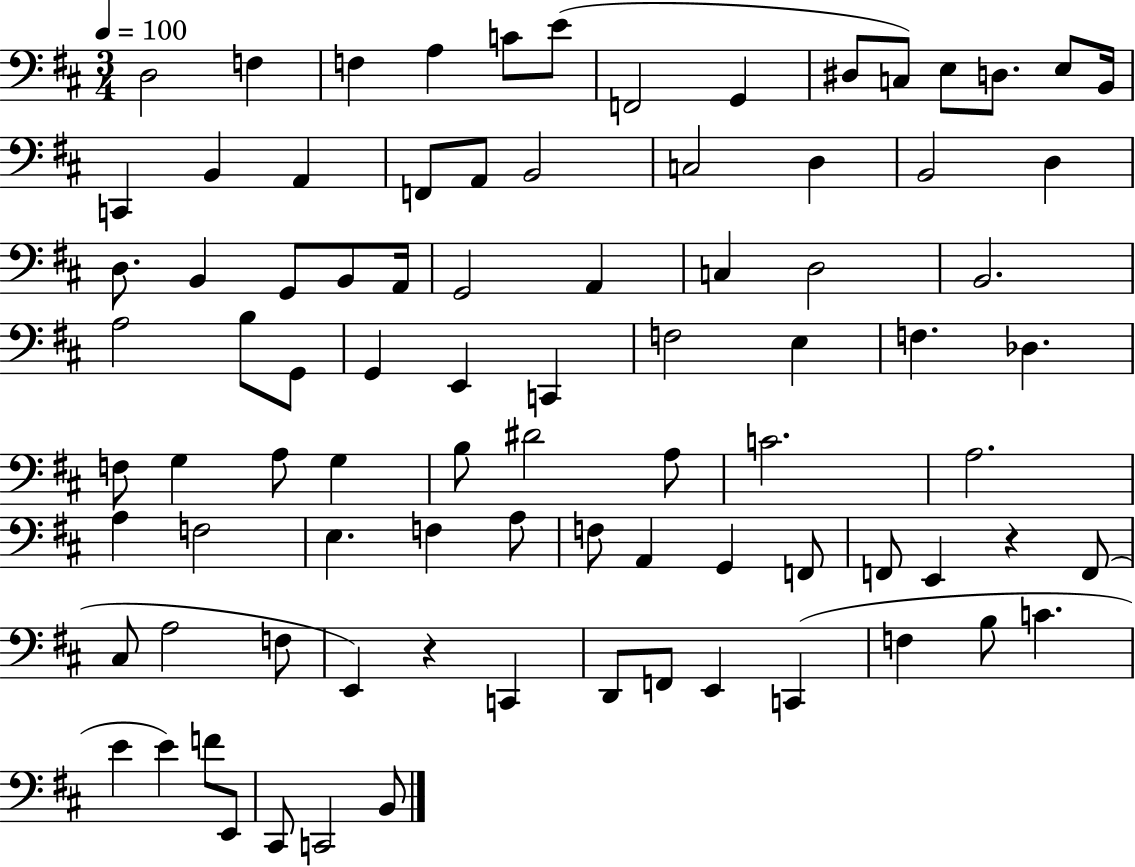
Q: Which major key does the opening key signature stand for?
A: D major